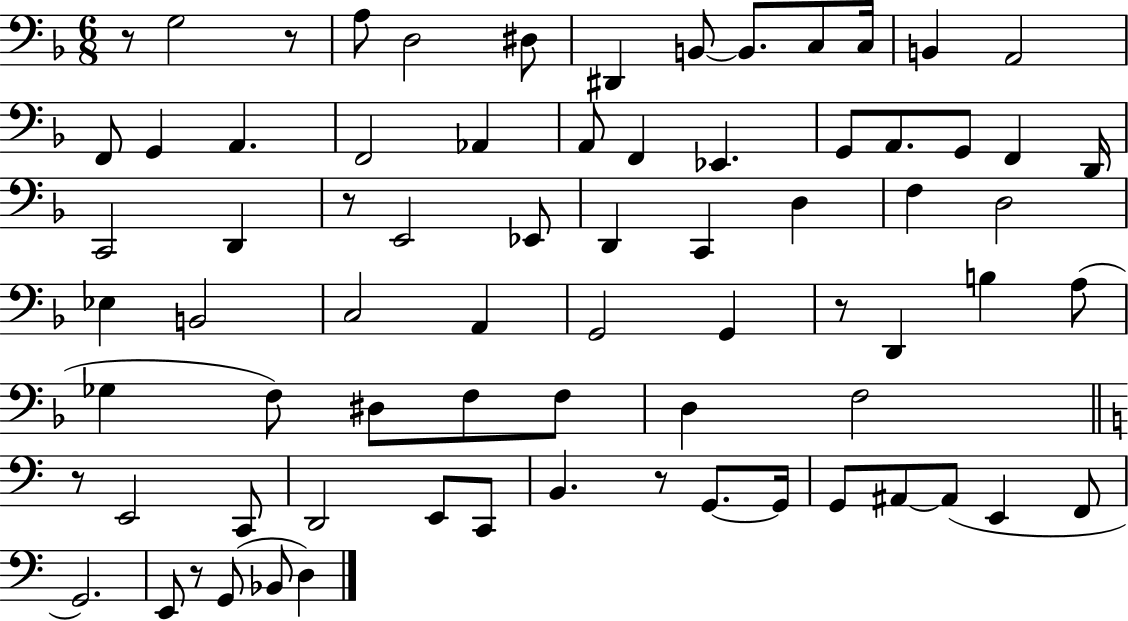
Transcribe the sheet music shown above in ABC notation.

X:1
T:
M:6/8
L:1/8
K:F clef=bass
z G,4 z | A, D,4 ^D, | ^D,,2 =B,,- =B,,3/2 C, C,/2 | =B,,2 A,,4 |
F,, G,,2 A,,3 | F,,4 _A,,2 | A,, F,,2 _E,,3 | G,, A,,3/2 G,, F,,2 D,,/2 |
C,,4 D,,2 | z E,,4 _E,, | D,,2 C,,2 D,2 | F,2 D,4 |
_E,2 =B,,4 | C,4 A,,2 | G,,4 G,,2 | z D,,2 =B,2 (A, |
_G,2 F,) ^D, F, F, | D,2 F,4 ||
K:Am clef=bass
z E,,4 C,, | D,,4 E,, C,, | B,,3 z G,,3/2- G,,/2 | G,, ^A,,- (^A,, E,,2 F,, |
G,,6) | E,, z (G,, _B,, D,2) |]